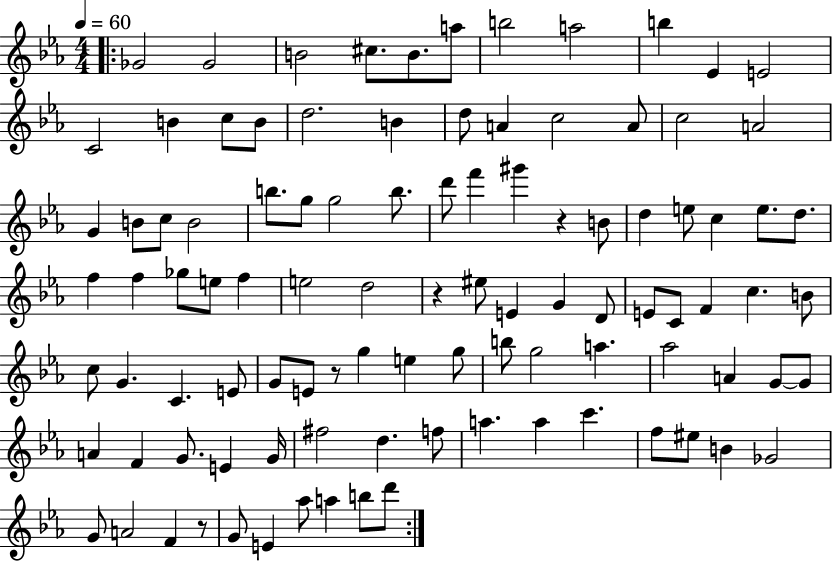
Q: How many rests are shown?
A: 4